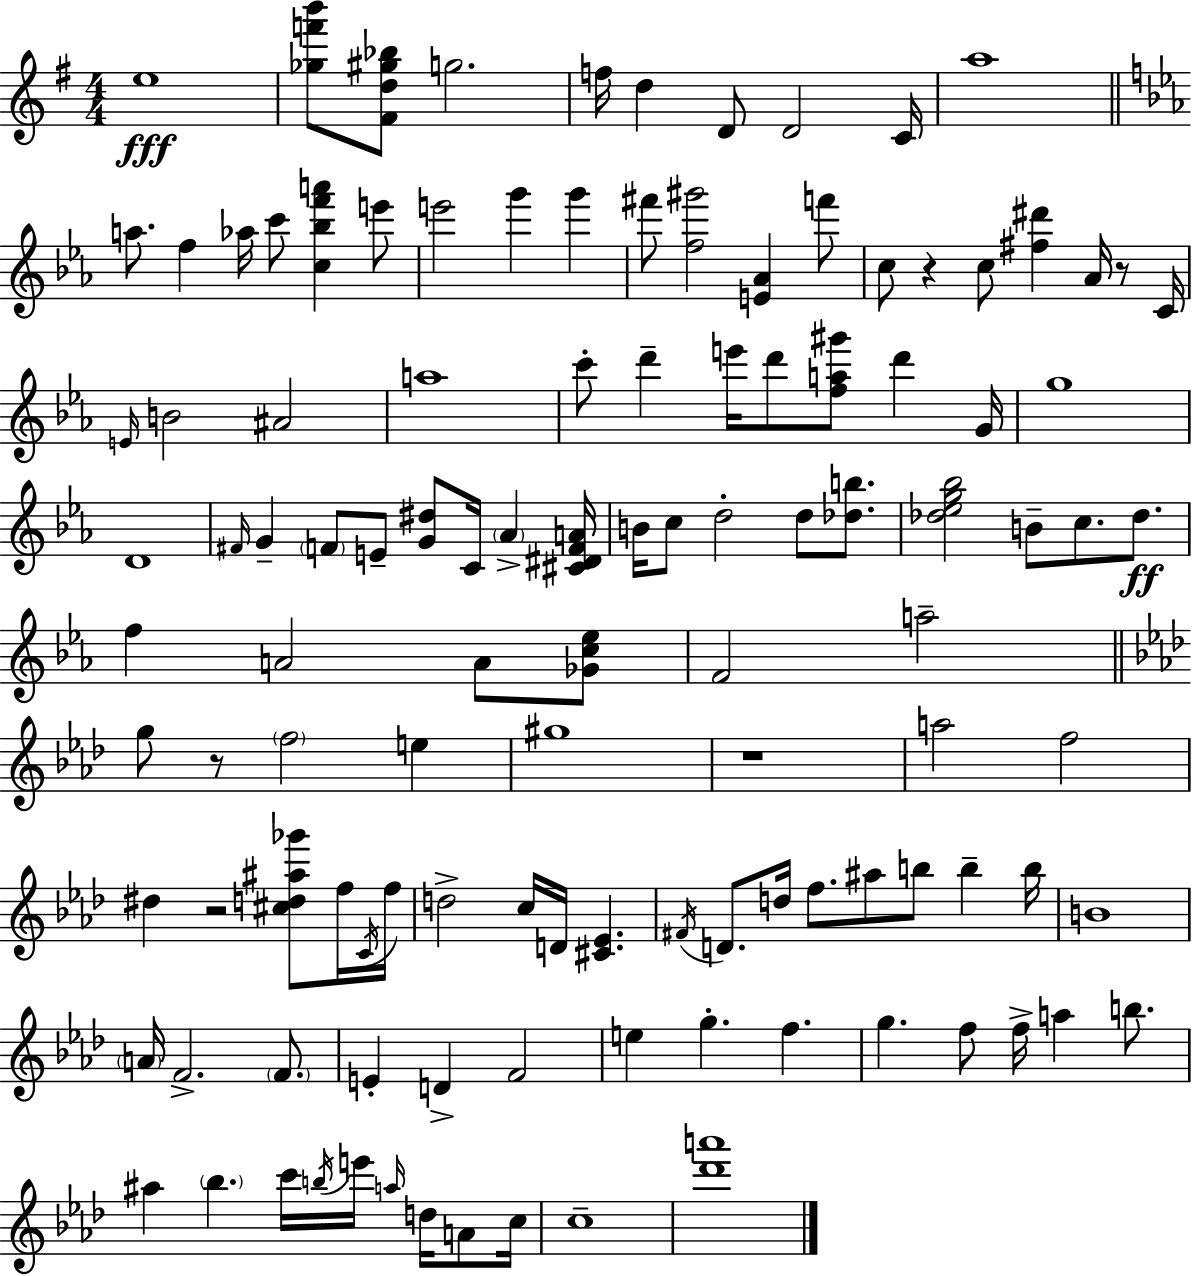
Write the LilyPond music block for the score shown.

{
  \clef treble
  \numericTimeSignature
  \time 4/4
  \key e \minor
  e''1\fff | <ges'' f''' b'''>8 <fis' d'' gis'' bes''>8 g''2. | f''16 d''4 d'8 d'2 c'16 | a''1 | \break \bar "||" \break \key ees \major a''8. f''4 aes''16 c'''8 <c'' bes'' f''' a'''>4 e'''8 | e'''2 g'''4 g'''4 | fis'''8 <f'' gis'''>2 <e' aes'>4 f'''8 | c''8 r4 c''8 <fis'' dis'''>4 aes'16 r8 c'16 | \break \grace { e'16 } b'2 ais'2 | a''1 | c'''8-. d'''4-- e'''16 d'''8 <f'' a'' gis'''>8 d'''4 g'16 | g''1 | \break d'1 | \grace { fis'16 } g'4-- \parenthesize f'8 e'8-- <g' dis''>8 c'16 \parenthesize aes'4-> <cis' dis' f' a'>16 | b'16 c''8 d''2-. d''8 <des'' b''>8. | <des'' ees'' g'' bes''>2 b'8-- c''8. des''8.\ff | \break f''4 a'2 a'8 <ges' c'' ees''>8 | f'2 a''2-- | \bar "||" \break \key f \minor g''8 r8 \parenthesize f''2 e''4 | gis''1 | r1 | a''2 f''2 | \break dis''4 r2 <cis'' d'' ais'' ges'''>8 f''16 \acciaccatura { c'16 } f''16 | d''2-> c''16 d'16 <cis' ees'>4. | \acciaccatura { fis'16 } d'8. d''16 f''8. ais''8 b''8 b''4-- b''16 | b'1 | \break \parenthesize a'16 f'2.-> \parenthesize f'8. | e'4-. d'4-> f'2 | e''4 g''4.-. f''4. | g''4. f''8 f''16-> a''4 b''8. | \break ais''4 \parenthesize bes''4. c'''16 \acciaccatura { b''16 } e'''16 \grace { a''16 } d''16 a'8 c''16 | c''1-- | <des''' a'''>1 | \bar "|."
}